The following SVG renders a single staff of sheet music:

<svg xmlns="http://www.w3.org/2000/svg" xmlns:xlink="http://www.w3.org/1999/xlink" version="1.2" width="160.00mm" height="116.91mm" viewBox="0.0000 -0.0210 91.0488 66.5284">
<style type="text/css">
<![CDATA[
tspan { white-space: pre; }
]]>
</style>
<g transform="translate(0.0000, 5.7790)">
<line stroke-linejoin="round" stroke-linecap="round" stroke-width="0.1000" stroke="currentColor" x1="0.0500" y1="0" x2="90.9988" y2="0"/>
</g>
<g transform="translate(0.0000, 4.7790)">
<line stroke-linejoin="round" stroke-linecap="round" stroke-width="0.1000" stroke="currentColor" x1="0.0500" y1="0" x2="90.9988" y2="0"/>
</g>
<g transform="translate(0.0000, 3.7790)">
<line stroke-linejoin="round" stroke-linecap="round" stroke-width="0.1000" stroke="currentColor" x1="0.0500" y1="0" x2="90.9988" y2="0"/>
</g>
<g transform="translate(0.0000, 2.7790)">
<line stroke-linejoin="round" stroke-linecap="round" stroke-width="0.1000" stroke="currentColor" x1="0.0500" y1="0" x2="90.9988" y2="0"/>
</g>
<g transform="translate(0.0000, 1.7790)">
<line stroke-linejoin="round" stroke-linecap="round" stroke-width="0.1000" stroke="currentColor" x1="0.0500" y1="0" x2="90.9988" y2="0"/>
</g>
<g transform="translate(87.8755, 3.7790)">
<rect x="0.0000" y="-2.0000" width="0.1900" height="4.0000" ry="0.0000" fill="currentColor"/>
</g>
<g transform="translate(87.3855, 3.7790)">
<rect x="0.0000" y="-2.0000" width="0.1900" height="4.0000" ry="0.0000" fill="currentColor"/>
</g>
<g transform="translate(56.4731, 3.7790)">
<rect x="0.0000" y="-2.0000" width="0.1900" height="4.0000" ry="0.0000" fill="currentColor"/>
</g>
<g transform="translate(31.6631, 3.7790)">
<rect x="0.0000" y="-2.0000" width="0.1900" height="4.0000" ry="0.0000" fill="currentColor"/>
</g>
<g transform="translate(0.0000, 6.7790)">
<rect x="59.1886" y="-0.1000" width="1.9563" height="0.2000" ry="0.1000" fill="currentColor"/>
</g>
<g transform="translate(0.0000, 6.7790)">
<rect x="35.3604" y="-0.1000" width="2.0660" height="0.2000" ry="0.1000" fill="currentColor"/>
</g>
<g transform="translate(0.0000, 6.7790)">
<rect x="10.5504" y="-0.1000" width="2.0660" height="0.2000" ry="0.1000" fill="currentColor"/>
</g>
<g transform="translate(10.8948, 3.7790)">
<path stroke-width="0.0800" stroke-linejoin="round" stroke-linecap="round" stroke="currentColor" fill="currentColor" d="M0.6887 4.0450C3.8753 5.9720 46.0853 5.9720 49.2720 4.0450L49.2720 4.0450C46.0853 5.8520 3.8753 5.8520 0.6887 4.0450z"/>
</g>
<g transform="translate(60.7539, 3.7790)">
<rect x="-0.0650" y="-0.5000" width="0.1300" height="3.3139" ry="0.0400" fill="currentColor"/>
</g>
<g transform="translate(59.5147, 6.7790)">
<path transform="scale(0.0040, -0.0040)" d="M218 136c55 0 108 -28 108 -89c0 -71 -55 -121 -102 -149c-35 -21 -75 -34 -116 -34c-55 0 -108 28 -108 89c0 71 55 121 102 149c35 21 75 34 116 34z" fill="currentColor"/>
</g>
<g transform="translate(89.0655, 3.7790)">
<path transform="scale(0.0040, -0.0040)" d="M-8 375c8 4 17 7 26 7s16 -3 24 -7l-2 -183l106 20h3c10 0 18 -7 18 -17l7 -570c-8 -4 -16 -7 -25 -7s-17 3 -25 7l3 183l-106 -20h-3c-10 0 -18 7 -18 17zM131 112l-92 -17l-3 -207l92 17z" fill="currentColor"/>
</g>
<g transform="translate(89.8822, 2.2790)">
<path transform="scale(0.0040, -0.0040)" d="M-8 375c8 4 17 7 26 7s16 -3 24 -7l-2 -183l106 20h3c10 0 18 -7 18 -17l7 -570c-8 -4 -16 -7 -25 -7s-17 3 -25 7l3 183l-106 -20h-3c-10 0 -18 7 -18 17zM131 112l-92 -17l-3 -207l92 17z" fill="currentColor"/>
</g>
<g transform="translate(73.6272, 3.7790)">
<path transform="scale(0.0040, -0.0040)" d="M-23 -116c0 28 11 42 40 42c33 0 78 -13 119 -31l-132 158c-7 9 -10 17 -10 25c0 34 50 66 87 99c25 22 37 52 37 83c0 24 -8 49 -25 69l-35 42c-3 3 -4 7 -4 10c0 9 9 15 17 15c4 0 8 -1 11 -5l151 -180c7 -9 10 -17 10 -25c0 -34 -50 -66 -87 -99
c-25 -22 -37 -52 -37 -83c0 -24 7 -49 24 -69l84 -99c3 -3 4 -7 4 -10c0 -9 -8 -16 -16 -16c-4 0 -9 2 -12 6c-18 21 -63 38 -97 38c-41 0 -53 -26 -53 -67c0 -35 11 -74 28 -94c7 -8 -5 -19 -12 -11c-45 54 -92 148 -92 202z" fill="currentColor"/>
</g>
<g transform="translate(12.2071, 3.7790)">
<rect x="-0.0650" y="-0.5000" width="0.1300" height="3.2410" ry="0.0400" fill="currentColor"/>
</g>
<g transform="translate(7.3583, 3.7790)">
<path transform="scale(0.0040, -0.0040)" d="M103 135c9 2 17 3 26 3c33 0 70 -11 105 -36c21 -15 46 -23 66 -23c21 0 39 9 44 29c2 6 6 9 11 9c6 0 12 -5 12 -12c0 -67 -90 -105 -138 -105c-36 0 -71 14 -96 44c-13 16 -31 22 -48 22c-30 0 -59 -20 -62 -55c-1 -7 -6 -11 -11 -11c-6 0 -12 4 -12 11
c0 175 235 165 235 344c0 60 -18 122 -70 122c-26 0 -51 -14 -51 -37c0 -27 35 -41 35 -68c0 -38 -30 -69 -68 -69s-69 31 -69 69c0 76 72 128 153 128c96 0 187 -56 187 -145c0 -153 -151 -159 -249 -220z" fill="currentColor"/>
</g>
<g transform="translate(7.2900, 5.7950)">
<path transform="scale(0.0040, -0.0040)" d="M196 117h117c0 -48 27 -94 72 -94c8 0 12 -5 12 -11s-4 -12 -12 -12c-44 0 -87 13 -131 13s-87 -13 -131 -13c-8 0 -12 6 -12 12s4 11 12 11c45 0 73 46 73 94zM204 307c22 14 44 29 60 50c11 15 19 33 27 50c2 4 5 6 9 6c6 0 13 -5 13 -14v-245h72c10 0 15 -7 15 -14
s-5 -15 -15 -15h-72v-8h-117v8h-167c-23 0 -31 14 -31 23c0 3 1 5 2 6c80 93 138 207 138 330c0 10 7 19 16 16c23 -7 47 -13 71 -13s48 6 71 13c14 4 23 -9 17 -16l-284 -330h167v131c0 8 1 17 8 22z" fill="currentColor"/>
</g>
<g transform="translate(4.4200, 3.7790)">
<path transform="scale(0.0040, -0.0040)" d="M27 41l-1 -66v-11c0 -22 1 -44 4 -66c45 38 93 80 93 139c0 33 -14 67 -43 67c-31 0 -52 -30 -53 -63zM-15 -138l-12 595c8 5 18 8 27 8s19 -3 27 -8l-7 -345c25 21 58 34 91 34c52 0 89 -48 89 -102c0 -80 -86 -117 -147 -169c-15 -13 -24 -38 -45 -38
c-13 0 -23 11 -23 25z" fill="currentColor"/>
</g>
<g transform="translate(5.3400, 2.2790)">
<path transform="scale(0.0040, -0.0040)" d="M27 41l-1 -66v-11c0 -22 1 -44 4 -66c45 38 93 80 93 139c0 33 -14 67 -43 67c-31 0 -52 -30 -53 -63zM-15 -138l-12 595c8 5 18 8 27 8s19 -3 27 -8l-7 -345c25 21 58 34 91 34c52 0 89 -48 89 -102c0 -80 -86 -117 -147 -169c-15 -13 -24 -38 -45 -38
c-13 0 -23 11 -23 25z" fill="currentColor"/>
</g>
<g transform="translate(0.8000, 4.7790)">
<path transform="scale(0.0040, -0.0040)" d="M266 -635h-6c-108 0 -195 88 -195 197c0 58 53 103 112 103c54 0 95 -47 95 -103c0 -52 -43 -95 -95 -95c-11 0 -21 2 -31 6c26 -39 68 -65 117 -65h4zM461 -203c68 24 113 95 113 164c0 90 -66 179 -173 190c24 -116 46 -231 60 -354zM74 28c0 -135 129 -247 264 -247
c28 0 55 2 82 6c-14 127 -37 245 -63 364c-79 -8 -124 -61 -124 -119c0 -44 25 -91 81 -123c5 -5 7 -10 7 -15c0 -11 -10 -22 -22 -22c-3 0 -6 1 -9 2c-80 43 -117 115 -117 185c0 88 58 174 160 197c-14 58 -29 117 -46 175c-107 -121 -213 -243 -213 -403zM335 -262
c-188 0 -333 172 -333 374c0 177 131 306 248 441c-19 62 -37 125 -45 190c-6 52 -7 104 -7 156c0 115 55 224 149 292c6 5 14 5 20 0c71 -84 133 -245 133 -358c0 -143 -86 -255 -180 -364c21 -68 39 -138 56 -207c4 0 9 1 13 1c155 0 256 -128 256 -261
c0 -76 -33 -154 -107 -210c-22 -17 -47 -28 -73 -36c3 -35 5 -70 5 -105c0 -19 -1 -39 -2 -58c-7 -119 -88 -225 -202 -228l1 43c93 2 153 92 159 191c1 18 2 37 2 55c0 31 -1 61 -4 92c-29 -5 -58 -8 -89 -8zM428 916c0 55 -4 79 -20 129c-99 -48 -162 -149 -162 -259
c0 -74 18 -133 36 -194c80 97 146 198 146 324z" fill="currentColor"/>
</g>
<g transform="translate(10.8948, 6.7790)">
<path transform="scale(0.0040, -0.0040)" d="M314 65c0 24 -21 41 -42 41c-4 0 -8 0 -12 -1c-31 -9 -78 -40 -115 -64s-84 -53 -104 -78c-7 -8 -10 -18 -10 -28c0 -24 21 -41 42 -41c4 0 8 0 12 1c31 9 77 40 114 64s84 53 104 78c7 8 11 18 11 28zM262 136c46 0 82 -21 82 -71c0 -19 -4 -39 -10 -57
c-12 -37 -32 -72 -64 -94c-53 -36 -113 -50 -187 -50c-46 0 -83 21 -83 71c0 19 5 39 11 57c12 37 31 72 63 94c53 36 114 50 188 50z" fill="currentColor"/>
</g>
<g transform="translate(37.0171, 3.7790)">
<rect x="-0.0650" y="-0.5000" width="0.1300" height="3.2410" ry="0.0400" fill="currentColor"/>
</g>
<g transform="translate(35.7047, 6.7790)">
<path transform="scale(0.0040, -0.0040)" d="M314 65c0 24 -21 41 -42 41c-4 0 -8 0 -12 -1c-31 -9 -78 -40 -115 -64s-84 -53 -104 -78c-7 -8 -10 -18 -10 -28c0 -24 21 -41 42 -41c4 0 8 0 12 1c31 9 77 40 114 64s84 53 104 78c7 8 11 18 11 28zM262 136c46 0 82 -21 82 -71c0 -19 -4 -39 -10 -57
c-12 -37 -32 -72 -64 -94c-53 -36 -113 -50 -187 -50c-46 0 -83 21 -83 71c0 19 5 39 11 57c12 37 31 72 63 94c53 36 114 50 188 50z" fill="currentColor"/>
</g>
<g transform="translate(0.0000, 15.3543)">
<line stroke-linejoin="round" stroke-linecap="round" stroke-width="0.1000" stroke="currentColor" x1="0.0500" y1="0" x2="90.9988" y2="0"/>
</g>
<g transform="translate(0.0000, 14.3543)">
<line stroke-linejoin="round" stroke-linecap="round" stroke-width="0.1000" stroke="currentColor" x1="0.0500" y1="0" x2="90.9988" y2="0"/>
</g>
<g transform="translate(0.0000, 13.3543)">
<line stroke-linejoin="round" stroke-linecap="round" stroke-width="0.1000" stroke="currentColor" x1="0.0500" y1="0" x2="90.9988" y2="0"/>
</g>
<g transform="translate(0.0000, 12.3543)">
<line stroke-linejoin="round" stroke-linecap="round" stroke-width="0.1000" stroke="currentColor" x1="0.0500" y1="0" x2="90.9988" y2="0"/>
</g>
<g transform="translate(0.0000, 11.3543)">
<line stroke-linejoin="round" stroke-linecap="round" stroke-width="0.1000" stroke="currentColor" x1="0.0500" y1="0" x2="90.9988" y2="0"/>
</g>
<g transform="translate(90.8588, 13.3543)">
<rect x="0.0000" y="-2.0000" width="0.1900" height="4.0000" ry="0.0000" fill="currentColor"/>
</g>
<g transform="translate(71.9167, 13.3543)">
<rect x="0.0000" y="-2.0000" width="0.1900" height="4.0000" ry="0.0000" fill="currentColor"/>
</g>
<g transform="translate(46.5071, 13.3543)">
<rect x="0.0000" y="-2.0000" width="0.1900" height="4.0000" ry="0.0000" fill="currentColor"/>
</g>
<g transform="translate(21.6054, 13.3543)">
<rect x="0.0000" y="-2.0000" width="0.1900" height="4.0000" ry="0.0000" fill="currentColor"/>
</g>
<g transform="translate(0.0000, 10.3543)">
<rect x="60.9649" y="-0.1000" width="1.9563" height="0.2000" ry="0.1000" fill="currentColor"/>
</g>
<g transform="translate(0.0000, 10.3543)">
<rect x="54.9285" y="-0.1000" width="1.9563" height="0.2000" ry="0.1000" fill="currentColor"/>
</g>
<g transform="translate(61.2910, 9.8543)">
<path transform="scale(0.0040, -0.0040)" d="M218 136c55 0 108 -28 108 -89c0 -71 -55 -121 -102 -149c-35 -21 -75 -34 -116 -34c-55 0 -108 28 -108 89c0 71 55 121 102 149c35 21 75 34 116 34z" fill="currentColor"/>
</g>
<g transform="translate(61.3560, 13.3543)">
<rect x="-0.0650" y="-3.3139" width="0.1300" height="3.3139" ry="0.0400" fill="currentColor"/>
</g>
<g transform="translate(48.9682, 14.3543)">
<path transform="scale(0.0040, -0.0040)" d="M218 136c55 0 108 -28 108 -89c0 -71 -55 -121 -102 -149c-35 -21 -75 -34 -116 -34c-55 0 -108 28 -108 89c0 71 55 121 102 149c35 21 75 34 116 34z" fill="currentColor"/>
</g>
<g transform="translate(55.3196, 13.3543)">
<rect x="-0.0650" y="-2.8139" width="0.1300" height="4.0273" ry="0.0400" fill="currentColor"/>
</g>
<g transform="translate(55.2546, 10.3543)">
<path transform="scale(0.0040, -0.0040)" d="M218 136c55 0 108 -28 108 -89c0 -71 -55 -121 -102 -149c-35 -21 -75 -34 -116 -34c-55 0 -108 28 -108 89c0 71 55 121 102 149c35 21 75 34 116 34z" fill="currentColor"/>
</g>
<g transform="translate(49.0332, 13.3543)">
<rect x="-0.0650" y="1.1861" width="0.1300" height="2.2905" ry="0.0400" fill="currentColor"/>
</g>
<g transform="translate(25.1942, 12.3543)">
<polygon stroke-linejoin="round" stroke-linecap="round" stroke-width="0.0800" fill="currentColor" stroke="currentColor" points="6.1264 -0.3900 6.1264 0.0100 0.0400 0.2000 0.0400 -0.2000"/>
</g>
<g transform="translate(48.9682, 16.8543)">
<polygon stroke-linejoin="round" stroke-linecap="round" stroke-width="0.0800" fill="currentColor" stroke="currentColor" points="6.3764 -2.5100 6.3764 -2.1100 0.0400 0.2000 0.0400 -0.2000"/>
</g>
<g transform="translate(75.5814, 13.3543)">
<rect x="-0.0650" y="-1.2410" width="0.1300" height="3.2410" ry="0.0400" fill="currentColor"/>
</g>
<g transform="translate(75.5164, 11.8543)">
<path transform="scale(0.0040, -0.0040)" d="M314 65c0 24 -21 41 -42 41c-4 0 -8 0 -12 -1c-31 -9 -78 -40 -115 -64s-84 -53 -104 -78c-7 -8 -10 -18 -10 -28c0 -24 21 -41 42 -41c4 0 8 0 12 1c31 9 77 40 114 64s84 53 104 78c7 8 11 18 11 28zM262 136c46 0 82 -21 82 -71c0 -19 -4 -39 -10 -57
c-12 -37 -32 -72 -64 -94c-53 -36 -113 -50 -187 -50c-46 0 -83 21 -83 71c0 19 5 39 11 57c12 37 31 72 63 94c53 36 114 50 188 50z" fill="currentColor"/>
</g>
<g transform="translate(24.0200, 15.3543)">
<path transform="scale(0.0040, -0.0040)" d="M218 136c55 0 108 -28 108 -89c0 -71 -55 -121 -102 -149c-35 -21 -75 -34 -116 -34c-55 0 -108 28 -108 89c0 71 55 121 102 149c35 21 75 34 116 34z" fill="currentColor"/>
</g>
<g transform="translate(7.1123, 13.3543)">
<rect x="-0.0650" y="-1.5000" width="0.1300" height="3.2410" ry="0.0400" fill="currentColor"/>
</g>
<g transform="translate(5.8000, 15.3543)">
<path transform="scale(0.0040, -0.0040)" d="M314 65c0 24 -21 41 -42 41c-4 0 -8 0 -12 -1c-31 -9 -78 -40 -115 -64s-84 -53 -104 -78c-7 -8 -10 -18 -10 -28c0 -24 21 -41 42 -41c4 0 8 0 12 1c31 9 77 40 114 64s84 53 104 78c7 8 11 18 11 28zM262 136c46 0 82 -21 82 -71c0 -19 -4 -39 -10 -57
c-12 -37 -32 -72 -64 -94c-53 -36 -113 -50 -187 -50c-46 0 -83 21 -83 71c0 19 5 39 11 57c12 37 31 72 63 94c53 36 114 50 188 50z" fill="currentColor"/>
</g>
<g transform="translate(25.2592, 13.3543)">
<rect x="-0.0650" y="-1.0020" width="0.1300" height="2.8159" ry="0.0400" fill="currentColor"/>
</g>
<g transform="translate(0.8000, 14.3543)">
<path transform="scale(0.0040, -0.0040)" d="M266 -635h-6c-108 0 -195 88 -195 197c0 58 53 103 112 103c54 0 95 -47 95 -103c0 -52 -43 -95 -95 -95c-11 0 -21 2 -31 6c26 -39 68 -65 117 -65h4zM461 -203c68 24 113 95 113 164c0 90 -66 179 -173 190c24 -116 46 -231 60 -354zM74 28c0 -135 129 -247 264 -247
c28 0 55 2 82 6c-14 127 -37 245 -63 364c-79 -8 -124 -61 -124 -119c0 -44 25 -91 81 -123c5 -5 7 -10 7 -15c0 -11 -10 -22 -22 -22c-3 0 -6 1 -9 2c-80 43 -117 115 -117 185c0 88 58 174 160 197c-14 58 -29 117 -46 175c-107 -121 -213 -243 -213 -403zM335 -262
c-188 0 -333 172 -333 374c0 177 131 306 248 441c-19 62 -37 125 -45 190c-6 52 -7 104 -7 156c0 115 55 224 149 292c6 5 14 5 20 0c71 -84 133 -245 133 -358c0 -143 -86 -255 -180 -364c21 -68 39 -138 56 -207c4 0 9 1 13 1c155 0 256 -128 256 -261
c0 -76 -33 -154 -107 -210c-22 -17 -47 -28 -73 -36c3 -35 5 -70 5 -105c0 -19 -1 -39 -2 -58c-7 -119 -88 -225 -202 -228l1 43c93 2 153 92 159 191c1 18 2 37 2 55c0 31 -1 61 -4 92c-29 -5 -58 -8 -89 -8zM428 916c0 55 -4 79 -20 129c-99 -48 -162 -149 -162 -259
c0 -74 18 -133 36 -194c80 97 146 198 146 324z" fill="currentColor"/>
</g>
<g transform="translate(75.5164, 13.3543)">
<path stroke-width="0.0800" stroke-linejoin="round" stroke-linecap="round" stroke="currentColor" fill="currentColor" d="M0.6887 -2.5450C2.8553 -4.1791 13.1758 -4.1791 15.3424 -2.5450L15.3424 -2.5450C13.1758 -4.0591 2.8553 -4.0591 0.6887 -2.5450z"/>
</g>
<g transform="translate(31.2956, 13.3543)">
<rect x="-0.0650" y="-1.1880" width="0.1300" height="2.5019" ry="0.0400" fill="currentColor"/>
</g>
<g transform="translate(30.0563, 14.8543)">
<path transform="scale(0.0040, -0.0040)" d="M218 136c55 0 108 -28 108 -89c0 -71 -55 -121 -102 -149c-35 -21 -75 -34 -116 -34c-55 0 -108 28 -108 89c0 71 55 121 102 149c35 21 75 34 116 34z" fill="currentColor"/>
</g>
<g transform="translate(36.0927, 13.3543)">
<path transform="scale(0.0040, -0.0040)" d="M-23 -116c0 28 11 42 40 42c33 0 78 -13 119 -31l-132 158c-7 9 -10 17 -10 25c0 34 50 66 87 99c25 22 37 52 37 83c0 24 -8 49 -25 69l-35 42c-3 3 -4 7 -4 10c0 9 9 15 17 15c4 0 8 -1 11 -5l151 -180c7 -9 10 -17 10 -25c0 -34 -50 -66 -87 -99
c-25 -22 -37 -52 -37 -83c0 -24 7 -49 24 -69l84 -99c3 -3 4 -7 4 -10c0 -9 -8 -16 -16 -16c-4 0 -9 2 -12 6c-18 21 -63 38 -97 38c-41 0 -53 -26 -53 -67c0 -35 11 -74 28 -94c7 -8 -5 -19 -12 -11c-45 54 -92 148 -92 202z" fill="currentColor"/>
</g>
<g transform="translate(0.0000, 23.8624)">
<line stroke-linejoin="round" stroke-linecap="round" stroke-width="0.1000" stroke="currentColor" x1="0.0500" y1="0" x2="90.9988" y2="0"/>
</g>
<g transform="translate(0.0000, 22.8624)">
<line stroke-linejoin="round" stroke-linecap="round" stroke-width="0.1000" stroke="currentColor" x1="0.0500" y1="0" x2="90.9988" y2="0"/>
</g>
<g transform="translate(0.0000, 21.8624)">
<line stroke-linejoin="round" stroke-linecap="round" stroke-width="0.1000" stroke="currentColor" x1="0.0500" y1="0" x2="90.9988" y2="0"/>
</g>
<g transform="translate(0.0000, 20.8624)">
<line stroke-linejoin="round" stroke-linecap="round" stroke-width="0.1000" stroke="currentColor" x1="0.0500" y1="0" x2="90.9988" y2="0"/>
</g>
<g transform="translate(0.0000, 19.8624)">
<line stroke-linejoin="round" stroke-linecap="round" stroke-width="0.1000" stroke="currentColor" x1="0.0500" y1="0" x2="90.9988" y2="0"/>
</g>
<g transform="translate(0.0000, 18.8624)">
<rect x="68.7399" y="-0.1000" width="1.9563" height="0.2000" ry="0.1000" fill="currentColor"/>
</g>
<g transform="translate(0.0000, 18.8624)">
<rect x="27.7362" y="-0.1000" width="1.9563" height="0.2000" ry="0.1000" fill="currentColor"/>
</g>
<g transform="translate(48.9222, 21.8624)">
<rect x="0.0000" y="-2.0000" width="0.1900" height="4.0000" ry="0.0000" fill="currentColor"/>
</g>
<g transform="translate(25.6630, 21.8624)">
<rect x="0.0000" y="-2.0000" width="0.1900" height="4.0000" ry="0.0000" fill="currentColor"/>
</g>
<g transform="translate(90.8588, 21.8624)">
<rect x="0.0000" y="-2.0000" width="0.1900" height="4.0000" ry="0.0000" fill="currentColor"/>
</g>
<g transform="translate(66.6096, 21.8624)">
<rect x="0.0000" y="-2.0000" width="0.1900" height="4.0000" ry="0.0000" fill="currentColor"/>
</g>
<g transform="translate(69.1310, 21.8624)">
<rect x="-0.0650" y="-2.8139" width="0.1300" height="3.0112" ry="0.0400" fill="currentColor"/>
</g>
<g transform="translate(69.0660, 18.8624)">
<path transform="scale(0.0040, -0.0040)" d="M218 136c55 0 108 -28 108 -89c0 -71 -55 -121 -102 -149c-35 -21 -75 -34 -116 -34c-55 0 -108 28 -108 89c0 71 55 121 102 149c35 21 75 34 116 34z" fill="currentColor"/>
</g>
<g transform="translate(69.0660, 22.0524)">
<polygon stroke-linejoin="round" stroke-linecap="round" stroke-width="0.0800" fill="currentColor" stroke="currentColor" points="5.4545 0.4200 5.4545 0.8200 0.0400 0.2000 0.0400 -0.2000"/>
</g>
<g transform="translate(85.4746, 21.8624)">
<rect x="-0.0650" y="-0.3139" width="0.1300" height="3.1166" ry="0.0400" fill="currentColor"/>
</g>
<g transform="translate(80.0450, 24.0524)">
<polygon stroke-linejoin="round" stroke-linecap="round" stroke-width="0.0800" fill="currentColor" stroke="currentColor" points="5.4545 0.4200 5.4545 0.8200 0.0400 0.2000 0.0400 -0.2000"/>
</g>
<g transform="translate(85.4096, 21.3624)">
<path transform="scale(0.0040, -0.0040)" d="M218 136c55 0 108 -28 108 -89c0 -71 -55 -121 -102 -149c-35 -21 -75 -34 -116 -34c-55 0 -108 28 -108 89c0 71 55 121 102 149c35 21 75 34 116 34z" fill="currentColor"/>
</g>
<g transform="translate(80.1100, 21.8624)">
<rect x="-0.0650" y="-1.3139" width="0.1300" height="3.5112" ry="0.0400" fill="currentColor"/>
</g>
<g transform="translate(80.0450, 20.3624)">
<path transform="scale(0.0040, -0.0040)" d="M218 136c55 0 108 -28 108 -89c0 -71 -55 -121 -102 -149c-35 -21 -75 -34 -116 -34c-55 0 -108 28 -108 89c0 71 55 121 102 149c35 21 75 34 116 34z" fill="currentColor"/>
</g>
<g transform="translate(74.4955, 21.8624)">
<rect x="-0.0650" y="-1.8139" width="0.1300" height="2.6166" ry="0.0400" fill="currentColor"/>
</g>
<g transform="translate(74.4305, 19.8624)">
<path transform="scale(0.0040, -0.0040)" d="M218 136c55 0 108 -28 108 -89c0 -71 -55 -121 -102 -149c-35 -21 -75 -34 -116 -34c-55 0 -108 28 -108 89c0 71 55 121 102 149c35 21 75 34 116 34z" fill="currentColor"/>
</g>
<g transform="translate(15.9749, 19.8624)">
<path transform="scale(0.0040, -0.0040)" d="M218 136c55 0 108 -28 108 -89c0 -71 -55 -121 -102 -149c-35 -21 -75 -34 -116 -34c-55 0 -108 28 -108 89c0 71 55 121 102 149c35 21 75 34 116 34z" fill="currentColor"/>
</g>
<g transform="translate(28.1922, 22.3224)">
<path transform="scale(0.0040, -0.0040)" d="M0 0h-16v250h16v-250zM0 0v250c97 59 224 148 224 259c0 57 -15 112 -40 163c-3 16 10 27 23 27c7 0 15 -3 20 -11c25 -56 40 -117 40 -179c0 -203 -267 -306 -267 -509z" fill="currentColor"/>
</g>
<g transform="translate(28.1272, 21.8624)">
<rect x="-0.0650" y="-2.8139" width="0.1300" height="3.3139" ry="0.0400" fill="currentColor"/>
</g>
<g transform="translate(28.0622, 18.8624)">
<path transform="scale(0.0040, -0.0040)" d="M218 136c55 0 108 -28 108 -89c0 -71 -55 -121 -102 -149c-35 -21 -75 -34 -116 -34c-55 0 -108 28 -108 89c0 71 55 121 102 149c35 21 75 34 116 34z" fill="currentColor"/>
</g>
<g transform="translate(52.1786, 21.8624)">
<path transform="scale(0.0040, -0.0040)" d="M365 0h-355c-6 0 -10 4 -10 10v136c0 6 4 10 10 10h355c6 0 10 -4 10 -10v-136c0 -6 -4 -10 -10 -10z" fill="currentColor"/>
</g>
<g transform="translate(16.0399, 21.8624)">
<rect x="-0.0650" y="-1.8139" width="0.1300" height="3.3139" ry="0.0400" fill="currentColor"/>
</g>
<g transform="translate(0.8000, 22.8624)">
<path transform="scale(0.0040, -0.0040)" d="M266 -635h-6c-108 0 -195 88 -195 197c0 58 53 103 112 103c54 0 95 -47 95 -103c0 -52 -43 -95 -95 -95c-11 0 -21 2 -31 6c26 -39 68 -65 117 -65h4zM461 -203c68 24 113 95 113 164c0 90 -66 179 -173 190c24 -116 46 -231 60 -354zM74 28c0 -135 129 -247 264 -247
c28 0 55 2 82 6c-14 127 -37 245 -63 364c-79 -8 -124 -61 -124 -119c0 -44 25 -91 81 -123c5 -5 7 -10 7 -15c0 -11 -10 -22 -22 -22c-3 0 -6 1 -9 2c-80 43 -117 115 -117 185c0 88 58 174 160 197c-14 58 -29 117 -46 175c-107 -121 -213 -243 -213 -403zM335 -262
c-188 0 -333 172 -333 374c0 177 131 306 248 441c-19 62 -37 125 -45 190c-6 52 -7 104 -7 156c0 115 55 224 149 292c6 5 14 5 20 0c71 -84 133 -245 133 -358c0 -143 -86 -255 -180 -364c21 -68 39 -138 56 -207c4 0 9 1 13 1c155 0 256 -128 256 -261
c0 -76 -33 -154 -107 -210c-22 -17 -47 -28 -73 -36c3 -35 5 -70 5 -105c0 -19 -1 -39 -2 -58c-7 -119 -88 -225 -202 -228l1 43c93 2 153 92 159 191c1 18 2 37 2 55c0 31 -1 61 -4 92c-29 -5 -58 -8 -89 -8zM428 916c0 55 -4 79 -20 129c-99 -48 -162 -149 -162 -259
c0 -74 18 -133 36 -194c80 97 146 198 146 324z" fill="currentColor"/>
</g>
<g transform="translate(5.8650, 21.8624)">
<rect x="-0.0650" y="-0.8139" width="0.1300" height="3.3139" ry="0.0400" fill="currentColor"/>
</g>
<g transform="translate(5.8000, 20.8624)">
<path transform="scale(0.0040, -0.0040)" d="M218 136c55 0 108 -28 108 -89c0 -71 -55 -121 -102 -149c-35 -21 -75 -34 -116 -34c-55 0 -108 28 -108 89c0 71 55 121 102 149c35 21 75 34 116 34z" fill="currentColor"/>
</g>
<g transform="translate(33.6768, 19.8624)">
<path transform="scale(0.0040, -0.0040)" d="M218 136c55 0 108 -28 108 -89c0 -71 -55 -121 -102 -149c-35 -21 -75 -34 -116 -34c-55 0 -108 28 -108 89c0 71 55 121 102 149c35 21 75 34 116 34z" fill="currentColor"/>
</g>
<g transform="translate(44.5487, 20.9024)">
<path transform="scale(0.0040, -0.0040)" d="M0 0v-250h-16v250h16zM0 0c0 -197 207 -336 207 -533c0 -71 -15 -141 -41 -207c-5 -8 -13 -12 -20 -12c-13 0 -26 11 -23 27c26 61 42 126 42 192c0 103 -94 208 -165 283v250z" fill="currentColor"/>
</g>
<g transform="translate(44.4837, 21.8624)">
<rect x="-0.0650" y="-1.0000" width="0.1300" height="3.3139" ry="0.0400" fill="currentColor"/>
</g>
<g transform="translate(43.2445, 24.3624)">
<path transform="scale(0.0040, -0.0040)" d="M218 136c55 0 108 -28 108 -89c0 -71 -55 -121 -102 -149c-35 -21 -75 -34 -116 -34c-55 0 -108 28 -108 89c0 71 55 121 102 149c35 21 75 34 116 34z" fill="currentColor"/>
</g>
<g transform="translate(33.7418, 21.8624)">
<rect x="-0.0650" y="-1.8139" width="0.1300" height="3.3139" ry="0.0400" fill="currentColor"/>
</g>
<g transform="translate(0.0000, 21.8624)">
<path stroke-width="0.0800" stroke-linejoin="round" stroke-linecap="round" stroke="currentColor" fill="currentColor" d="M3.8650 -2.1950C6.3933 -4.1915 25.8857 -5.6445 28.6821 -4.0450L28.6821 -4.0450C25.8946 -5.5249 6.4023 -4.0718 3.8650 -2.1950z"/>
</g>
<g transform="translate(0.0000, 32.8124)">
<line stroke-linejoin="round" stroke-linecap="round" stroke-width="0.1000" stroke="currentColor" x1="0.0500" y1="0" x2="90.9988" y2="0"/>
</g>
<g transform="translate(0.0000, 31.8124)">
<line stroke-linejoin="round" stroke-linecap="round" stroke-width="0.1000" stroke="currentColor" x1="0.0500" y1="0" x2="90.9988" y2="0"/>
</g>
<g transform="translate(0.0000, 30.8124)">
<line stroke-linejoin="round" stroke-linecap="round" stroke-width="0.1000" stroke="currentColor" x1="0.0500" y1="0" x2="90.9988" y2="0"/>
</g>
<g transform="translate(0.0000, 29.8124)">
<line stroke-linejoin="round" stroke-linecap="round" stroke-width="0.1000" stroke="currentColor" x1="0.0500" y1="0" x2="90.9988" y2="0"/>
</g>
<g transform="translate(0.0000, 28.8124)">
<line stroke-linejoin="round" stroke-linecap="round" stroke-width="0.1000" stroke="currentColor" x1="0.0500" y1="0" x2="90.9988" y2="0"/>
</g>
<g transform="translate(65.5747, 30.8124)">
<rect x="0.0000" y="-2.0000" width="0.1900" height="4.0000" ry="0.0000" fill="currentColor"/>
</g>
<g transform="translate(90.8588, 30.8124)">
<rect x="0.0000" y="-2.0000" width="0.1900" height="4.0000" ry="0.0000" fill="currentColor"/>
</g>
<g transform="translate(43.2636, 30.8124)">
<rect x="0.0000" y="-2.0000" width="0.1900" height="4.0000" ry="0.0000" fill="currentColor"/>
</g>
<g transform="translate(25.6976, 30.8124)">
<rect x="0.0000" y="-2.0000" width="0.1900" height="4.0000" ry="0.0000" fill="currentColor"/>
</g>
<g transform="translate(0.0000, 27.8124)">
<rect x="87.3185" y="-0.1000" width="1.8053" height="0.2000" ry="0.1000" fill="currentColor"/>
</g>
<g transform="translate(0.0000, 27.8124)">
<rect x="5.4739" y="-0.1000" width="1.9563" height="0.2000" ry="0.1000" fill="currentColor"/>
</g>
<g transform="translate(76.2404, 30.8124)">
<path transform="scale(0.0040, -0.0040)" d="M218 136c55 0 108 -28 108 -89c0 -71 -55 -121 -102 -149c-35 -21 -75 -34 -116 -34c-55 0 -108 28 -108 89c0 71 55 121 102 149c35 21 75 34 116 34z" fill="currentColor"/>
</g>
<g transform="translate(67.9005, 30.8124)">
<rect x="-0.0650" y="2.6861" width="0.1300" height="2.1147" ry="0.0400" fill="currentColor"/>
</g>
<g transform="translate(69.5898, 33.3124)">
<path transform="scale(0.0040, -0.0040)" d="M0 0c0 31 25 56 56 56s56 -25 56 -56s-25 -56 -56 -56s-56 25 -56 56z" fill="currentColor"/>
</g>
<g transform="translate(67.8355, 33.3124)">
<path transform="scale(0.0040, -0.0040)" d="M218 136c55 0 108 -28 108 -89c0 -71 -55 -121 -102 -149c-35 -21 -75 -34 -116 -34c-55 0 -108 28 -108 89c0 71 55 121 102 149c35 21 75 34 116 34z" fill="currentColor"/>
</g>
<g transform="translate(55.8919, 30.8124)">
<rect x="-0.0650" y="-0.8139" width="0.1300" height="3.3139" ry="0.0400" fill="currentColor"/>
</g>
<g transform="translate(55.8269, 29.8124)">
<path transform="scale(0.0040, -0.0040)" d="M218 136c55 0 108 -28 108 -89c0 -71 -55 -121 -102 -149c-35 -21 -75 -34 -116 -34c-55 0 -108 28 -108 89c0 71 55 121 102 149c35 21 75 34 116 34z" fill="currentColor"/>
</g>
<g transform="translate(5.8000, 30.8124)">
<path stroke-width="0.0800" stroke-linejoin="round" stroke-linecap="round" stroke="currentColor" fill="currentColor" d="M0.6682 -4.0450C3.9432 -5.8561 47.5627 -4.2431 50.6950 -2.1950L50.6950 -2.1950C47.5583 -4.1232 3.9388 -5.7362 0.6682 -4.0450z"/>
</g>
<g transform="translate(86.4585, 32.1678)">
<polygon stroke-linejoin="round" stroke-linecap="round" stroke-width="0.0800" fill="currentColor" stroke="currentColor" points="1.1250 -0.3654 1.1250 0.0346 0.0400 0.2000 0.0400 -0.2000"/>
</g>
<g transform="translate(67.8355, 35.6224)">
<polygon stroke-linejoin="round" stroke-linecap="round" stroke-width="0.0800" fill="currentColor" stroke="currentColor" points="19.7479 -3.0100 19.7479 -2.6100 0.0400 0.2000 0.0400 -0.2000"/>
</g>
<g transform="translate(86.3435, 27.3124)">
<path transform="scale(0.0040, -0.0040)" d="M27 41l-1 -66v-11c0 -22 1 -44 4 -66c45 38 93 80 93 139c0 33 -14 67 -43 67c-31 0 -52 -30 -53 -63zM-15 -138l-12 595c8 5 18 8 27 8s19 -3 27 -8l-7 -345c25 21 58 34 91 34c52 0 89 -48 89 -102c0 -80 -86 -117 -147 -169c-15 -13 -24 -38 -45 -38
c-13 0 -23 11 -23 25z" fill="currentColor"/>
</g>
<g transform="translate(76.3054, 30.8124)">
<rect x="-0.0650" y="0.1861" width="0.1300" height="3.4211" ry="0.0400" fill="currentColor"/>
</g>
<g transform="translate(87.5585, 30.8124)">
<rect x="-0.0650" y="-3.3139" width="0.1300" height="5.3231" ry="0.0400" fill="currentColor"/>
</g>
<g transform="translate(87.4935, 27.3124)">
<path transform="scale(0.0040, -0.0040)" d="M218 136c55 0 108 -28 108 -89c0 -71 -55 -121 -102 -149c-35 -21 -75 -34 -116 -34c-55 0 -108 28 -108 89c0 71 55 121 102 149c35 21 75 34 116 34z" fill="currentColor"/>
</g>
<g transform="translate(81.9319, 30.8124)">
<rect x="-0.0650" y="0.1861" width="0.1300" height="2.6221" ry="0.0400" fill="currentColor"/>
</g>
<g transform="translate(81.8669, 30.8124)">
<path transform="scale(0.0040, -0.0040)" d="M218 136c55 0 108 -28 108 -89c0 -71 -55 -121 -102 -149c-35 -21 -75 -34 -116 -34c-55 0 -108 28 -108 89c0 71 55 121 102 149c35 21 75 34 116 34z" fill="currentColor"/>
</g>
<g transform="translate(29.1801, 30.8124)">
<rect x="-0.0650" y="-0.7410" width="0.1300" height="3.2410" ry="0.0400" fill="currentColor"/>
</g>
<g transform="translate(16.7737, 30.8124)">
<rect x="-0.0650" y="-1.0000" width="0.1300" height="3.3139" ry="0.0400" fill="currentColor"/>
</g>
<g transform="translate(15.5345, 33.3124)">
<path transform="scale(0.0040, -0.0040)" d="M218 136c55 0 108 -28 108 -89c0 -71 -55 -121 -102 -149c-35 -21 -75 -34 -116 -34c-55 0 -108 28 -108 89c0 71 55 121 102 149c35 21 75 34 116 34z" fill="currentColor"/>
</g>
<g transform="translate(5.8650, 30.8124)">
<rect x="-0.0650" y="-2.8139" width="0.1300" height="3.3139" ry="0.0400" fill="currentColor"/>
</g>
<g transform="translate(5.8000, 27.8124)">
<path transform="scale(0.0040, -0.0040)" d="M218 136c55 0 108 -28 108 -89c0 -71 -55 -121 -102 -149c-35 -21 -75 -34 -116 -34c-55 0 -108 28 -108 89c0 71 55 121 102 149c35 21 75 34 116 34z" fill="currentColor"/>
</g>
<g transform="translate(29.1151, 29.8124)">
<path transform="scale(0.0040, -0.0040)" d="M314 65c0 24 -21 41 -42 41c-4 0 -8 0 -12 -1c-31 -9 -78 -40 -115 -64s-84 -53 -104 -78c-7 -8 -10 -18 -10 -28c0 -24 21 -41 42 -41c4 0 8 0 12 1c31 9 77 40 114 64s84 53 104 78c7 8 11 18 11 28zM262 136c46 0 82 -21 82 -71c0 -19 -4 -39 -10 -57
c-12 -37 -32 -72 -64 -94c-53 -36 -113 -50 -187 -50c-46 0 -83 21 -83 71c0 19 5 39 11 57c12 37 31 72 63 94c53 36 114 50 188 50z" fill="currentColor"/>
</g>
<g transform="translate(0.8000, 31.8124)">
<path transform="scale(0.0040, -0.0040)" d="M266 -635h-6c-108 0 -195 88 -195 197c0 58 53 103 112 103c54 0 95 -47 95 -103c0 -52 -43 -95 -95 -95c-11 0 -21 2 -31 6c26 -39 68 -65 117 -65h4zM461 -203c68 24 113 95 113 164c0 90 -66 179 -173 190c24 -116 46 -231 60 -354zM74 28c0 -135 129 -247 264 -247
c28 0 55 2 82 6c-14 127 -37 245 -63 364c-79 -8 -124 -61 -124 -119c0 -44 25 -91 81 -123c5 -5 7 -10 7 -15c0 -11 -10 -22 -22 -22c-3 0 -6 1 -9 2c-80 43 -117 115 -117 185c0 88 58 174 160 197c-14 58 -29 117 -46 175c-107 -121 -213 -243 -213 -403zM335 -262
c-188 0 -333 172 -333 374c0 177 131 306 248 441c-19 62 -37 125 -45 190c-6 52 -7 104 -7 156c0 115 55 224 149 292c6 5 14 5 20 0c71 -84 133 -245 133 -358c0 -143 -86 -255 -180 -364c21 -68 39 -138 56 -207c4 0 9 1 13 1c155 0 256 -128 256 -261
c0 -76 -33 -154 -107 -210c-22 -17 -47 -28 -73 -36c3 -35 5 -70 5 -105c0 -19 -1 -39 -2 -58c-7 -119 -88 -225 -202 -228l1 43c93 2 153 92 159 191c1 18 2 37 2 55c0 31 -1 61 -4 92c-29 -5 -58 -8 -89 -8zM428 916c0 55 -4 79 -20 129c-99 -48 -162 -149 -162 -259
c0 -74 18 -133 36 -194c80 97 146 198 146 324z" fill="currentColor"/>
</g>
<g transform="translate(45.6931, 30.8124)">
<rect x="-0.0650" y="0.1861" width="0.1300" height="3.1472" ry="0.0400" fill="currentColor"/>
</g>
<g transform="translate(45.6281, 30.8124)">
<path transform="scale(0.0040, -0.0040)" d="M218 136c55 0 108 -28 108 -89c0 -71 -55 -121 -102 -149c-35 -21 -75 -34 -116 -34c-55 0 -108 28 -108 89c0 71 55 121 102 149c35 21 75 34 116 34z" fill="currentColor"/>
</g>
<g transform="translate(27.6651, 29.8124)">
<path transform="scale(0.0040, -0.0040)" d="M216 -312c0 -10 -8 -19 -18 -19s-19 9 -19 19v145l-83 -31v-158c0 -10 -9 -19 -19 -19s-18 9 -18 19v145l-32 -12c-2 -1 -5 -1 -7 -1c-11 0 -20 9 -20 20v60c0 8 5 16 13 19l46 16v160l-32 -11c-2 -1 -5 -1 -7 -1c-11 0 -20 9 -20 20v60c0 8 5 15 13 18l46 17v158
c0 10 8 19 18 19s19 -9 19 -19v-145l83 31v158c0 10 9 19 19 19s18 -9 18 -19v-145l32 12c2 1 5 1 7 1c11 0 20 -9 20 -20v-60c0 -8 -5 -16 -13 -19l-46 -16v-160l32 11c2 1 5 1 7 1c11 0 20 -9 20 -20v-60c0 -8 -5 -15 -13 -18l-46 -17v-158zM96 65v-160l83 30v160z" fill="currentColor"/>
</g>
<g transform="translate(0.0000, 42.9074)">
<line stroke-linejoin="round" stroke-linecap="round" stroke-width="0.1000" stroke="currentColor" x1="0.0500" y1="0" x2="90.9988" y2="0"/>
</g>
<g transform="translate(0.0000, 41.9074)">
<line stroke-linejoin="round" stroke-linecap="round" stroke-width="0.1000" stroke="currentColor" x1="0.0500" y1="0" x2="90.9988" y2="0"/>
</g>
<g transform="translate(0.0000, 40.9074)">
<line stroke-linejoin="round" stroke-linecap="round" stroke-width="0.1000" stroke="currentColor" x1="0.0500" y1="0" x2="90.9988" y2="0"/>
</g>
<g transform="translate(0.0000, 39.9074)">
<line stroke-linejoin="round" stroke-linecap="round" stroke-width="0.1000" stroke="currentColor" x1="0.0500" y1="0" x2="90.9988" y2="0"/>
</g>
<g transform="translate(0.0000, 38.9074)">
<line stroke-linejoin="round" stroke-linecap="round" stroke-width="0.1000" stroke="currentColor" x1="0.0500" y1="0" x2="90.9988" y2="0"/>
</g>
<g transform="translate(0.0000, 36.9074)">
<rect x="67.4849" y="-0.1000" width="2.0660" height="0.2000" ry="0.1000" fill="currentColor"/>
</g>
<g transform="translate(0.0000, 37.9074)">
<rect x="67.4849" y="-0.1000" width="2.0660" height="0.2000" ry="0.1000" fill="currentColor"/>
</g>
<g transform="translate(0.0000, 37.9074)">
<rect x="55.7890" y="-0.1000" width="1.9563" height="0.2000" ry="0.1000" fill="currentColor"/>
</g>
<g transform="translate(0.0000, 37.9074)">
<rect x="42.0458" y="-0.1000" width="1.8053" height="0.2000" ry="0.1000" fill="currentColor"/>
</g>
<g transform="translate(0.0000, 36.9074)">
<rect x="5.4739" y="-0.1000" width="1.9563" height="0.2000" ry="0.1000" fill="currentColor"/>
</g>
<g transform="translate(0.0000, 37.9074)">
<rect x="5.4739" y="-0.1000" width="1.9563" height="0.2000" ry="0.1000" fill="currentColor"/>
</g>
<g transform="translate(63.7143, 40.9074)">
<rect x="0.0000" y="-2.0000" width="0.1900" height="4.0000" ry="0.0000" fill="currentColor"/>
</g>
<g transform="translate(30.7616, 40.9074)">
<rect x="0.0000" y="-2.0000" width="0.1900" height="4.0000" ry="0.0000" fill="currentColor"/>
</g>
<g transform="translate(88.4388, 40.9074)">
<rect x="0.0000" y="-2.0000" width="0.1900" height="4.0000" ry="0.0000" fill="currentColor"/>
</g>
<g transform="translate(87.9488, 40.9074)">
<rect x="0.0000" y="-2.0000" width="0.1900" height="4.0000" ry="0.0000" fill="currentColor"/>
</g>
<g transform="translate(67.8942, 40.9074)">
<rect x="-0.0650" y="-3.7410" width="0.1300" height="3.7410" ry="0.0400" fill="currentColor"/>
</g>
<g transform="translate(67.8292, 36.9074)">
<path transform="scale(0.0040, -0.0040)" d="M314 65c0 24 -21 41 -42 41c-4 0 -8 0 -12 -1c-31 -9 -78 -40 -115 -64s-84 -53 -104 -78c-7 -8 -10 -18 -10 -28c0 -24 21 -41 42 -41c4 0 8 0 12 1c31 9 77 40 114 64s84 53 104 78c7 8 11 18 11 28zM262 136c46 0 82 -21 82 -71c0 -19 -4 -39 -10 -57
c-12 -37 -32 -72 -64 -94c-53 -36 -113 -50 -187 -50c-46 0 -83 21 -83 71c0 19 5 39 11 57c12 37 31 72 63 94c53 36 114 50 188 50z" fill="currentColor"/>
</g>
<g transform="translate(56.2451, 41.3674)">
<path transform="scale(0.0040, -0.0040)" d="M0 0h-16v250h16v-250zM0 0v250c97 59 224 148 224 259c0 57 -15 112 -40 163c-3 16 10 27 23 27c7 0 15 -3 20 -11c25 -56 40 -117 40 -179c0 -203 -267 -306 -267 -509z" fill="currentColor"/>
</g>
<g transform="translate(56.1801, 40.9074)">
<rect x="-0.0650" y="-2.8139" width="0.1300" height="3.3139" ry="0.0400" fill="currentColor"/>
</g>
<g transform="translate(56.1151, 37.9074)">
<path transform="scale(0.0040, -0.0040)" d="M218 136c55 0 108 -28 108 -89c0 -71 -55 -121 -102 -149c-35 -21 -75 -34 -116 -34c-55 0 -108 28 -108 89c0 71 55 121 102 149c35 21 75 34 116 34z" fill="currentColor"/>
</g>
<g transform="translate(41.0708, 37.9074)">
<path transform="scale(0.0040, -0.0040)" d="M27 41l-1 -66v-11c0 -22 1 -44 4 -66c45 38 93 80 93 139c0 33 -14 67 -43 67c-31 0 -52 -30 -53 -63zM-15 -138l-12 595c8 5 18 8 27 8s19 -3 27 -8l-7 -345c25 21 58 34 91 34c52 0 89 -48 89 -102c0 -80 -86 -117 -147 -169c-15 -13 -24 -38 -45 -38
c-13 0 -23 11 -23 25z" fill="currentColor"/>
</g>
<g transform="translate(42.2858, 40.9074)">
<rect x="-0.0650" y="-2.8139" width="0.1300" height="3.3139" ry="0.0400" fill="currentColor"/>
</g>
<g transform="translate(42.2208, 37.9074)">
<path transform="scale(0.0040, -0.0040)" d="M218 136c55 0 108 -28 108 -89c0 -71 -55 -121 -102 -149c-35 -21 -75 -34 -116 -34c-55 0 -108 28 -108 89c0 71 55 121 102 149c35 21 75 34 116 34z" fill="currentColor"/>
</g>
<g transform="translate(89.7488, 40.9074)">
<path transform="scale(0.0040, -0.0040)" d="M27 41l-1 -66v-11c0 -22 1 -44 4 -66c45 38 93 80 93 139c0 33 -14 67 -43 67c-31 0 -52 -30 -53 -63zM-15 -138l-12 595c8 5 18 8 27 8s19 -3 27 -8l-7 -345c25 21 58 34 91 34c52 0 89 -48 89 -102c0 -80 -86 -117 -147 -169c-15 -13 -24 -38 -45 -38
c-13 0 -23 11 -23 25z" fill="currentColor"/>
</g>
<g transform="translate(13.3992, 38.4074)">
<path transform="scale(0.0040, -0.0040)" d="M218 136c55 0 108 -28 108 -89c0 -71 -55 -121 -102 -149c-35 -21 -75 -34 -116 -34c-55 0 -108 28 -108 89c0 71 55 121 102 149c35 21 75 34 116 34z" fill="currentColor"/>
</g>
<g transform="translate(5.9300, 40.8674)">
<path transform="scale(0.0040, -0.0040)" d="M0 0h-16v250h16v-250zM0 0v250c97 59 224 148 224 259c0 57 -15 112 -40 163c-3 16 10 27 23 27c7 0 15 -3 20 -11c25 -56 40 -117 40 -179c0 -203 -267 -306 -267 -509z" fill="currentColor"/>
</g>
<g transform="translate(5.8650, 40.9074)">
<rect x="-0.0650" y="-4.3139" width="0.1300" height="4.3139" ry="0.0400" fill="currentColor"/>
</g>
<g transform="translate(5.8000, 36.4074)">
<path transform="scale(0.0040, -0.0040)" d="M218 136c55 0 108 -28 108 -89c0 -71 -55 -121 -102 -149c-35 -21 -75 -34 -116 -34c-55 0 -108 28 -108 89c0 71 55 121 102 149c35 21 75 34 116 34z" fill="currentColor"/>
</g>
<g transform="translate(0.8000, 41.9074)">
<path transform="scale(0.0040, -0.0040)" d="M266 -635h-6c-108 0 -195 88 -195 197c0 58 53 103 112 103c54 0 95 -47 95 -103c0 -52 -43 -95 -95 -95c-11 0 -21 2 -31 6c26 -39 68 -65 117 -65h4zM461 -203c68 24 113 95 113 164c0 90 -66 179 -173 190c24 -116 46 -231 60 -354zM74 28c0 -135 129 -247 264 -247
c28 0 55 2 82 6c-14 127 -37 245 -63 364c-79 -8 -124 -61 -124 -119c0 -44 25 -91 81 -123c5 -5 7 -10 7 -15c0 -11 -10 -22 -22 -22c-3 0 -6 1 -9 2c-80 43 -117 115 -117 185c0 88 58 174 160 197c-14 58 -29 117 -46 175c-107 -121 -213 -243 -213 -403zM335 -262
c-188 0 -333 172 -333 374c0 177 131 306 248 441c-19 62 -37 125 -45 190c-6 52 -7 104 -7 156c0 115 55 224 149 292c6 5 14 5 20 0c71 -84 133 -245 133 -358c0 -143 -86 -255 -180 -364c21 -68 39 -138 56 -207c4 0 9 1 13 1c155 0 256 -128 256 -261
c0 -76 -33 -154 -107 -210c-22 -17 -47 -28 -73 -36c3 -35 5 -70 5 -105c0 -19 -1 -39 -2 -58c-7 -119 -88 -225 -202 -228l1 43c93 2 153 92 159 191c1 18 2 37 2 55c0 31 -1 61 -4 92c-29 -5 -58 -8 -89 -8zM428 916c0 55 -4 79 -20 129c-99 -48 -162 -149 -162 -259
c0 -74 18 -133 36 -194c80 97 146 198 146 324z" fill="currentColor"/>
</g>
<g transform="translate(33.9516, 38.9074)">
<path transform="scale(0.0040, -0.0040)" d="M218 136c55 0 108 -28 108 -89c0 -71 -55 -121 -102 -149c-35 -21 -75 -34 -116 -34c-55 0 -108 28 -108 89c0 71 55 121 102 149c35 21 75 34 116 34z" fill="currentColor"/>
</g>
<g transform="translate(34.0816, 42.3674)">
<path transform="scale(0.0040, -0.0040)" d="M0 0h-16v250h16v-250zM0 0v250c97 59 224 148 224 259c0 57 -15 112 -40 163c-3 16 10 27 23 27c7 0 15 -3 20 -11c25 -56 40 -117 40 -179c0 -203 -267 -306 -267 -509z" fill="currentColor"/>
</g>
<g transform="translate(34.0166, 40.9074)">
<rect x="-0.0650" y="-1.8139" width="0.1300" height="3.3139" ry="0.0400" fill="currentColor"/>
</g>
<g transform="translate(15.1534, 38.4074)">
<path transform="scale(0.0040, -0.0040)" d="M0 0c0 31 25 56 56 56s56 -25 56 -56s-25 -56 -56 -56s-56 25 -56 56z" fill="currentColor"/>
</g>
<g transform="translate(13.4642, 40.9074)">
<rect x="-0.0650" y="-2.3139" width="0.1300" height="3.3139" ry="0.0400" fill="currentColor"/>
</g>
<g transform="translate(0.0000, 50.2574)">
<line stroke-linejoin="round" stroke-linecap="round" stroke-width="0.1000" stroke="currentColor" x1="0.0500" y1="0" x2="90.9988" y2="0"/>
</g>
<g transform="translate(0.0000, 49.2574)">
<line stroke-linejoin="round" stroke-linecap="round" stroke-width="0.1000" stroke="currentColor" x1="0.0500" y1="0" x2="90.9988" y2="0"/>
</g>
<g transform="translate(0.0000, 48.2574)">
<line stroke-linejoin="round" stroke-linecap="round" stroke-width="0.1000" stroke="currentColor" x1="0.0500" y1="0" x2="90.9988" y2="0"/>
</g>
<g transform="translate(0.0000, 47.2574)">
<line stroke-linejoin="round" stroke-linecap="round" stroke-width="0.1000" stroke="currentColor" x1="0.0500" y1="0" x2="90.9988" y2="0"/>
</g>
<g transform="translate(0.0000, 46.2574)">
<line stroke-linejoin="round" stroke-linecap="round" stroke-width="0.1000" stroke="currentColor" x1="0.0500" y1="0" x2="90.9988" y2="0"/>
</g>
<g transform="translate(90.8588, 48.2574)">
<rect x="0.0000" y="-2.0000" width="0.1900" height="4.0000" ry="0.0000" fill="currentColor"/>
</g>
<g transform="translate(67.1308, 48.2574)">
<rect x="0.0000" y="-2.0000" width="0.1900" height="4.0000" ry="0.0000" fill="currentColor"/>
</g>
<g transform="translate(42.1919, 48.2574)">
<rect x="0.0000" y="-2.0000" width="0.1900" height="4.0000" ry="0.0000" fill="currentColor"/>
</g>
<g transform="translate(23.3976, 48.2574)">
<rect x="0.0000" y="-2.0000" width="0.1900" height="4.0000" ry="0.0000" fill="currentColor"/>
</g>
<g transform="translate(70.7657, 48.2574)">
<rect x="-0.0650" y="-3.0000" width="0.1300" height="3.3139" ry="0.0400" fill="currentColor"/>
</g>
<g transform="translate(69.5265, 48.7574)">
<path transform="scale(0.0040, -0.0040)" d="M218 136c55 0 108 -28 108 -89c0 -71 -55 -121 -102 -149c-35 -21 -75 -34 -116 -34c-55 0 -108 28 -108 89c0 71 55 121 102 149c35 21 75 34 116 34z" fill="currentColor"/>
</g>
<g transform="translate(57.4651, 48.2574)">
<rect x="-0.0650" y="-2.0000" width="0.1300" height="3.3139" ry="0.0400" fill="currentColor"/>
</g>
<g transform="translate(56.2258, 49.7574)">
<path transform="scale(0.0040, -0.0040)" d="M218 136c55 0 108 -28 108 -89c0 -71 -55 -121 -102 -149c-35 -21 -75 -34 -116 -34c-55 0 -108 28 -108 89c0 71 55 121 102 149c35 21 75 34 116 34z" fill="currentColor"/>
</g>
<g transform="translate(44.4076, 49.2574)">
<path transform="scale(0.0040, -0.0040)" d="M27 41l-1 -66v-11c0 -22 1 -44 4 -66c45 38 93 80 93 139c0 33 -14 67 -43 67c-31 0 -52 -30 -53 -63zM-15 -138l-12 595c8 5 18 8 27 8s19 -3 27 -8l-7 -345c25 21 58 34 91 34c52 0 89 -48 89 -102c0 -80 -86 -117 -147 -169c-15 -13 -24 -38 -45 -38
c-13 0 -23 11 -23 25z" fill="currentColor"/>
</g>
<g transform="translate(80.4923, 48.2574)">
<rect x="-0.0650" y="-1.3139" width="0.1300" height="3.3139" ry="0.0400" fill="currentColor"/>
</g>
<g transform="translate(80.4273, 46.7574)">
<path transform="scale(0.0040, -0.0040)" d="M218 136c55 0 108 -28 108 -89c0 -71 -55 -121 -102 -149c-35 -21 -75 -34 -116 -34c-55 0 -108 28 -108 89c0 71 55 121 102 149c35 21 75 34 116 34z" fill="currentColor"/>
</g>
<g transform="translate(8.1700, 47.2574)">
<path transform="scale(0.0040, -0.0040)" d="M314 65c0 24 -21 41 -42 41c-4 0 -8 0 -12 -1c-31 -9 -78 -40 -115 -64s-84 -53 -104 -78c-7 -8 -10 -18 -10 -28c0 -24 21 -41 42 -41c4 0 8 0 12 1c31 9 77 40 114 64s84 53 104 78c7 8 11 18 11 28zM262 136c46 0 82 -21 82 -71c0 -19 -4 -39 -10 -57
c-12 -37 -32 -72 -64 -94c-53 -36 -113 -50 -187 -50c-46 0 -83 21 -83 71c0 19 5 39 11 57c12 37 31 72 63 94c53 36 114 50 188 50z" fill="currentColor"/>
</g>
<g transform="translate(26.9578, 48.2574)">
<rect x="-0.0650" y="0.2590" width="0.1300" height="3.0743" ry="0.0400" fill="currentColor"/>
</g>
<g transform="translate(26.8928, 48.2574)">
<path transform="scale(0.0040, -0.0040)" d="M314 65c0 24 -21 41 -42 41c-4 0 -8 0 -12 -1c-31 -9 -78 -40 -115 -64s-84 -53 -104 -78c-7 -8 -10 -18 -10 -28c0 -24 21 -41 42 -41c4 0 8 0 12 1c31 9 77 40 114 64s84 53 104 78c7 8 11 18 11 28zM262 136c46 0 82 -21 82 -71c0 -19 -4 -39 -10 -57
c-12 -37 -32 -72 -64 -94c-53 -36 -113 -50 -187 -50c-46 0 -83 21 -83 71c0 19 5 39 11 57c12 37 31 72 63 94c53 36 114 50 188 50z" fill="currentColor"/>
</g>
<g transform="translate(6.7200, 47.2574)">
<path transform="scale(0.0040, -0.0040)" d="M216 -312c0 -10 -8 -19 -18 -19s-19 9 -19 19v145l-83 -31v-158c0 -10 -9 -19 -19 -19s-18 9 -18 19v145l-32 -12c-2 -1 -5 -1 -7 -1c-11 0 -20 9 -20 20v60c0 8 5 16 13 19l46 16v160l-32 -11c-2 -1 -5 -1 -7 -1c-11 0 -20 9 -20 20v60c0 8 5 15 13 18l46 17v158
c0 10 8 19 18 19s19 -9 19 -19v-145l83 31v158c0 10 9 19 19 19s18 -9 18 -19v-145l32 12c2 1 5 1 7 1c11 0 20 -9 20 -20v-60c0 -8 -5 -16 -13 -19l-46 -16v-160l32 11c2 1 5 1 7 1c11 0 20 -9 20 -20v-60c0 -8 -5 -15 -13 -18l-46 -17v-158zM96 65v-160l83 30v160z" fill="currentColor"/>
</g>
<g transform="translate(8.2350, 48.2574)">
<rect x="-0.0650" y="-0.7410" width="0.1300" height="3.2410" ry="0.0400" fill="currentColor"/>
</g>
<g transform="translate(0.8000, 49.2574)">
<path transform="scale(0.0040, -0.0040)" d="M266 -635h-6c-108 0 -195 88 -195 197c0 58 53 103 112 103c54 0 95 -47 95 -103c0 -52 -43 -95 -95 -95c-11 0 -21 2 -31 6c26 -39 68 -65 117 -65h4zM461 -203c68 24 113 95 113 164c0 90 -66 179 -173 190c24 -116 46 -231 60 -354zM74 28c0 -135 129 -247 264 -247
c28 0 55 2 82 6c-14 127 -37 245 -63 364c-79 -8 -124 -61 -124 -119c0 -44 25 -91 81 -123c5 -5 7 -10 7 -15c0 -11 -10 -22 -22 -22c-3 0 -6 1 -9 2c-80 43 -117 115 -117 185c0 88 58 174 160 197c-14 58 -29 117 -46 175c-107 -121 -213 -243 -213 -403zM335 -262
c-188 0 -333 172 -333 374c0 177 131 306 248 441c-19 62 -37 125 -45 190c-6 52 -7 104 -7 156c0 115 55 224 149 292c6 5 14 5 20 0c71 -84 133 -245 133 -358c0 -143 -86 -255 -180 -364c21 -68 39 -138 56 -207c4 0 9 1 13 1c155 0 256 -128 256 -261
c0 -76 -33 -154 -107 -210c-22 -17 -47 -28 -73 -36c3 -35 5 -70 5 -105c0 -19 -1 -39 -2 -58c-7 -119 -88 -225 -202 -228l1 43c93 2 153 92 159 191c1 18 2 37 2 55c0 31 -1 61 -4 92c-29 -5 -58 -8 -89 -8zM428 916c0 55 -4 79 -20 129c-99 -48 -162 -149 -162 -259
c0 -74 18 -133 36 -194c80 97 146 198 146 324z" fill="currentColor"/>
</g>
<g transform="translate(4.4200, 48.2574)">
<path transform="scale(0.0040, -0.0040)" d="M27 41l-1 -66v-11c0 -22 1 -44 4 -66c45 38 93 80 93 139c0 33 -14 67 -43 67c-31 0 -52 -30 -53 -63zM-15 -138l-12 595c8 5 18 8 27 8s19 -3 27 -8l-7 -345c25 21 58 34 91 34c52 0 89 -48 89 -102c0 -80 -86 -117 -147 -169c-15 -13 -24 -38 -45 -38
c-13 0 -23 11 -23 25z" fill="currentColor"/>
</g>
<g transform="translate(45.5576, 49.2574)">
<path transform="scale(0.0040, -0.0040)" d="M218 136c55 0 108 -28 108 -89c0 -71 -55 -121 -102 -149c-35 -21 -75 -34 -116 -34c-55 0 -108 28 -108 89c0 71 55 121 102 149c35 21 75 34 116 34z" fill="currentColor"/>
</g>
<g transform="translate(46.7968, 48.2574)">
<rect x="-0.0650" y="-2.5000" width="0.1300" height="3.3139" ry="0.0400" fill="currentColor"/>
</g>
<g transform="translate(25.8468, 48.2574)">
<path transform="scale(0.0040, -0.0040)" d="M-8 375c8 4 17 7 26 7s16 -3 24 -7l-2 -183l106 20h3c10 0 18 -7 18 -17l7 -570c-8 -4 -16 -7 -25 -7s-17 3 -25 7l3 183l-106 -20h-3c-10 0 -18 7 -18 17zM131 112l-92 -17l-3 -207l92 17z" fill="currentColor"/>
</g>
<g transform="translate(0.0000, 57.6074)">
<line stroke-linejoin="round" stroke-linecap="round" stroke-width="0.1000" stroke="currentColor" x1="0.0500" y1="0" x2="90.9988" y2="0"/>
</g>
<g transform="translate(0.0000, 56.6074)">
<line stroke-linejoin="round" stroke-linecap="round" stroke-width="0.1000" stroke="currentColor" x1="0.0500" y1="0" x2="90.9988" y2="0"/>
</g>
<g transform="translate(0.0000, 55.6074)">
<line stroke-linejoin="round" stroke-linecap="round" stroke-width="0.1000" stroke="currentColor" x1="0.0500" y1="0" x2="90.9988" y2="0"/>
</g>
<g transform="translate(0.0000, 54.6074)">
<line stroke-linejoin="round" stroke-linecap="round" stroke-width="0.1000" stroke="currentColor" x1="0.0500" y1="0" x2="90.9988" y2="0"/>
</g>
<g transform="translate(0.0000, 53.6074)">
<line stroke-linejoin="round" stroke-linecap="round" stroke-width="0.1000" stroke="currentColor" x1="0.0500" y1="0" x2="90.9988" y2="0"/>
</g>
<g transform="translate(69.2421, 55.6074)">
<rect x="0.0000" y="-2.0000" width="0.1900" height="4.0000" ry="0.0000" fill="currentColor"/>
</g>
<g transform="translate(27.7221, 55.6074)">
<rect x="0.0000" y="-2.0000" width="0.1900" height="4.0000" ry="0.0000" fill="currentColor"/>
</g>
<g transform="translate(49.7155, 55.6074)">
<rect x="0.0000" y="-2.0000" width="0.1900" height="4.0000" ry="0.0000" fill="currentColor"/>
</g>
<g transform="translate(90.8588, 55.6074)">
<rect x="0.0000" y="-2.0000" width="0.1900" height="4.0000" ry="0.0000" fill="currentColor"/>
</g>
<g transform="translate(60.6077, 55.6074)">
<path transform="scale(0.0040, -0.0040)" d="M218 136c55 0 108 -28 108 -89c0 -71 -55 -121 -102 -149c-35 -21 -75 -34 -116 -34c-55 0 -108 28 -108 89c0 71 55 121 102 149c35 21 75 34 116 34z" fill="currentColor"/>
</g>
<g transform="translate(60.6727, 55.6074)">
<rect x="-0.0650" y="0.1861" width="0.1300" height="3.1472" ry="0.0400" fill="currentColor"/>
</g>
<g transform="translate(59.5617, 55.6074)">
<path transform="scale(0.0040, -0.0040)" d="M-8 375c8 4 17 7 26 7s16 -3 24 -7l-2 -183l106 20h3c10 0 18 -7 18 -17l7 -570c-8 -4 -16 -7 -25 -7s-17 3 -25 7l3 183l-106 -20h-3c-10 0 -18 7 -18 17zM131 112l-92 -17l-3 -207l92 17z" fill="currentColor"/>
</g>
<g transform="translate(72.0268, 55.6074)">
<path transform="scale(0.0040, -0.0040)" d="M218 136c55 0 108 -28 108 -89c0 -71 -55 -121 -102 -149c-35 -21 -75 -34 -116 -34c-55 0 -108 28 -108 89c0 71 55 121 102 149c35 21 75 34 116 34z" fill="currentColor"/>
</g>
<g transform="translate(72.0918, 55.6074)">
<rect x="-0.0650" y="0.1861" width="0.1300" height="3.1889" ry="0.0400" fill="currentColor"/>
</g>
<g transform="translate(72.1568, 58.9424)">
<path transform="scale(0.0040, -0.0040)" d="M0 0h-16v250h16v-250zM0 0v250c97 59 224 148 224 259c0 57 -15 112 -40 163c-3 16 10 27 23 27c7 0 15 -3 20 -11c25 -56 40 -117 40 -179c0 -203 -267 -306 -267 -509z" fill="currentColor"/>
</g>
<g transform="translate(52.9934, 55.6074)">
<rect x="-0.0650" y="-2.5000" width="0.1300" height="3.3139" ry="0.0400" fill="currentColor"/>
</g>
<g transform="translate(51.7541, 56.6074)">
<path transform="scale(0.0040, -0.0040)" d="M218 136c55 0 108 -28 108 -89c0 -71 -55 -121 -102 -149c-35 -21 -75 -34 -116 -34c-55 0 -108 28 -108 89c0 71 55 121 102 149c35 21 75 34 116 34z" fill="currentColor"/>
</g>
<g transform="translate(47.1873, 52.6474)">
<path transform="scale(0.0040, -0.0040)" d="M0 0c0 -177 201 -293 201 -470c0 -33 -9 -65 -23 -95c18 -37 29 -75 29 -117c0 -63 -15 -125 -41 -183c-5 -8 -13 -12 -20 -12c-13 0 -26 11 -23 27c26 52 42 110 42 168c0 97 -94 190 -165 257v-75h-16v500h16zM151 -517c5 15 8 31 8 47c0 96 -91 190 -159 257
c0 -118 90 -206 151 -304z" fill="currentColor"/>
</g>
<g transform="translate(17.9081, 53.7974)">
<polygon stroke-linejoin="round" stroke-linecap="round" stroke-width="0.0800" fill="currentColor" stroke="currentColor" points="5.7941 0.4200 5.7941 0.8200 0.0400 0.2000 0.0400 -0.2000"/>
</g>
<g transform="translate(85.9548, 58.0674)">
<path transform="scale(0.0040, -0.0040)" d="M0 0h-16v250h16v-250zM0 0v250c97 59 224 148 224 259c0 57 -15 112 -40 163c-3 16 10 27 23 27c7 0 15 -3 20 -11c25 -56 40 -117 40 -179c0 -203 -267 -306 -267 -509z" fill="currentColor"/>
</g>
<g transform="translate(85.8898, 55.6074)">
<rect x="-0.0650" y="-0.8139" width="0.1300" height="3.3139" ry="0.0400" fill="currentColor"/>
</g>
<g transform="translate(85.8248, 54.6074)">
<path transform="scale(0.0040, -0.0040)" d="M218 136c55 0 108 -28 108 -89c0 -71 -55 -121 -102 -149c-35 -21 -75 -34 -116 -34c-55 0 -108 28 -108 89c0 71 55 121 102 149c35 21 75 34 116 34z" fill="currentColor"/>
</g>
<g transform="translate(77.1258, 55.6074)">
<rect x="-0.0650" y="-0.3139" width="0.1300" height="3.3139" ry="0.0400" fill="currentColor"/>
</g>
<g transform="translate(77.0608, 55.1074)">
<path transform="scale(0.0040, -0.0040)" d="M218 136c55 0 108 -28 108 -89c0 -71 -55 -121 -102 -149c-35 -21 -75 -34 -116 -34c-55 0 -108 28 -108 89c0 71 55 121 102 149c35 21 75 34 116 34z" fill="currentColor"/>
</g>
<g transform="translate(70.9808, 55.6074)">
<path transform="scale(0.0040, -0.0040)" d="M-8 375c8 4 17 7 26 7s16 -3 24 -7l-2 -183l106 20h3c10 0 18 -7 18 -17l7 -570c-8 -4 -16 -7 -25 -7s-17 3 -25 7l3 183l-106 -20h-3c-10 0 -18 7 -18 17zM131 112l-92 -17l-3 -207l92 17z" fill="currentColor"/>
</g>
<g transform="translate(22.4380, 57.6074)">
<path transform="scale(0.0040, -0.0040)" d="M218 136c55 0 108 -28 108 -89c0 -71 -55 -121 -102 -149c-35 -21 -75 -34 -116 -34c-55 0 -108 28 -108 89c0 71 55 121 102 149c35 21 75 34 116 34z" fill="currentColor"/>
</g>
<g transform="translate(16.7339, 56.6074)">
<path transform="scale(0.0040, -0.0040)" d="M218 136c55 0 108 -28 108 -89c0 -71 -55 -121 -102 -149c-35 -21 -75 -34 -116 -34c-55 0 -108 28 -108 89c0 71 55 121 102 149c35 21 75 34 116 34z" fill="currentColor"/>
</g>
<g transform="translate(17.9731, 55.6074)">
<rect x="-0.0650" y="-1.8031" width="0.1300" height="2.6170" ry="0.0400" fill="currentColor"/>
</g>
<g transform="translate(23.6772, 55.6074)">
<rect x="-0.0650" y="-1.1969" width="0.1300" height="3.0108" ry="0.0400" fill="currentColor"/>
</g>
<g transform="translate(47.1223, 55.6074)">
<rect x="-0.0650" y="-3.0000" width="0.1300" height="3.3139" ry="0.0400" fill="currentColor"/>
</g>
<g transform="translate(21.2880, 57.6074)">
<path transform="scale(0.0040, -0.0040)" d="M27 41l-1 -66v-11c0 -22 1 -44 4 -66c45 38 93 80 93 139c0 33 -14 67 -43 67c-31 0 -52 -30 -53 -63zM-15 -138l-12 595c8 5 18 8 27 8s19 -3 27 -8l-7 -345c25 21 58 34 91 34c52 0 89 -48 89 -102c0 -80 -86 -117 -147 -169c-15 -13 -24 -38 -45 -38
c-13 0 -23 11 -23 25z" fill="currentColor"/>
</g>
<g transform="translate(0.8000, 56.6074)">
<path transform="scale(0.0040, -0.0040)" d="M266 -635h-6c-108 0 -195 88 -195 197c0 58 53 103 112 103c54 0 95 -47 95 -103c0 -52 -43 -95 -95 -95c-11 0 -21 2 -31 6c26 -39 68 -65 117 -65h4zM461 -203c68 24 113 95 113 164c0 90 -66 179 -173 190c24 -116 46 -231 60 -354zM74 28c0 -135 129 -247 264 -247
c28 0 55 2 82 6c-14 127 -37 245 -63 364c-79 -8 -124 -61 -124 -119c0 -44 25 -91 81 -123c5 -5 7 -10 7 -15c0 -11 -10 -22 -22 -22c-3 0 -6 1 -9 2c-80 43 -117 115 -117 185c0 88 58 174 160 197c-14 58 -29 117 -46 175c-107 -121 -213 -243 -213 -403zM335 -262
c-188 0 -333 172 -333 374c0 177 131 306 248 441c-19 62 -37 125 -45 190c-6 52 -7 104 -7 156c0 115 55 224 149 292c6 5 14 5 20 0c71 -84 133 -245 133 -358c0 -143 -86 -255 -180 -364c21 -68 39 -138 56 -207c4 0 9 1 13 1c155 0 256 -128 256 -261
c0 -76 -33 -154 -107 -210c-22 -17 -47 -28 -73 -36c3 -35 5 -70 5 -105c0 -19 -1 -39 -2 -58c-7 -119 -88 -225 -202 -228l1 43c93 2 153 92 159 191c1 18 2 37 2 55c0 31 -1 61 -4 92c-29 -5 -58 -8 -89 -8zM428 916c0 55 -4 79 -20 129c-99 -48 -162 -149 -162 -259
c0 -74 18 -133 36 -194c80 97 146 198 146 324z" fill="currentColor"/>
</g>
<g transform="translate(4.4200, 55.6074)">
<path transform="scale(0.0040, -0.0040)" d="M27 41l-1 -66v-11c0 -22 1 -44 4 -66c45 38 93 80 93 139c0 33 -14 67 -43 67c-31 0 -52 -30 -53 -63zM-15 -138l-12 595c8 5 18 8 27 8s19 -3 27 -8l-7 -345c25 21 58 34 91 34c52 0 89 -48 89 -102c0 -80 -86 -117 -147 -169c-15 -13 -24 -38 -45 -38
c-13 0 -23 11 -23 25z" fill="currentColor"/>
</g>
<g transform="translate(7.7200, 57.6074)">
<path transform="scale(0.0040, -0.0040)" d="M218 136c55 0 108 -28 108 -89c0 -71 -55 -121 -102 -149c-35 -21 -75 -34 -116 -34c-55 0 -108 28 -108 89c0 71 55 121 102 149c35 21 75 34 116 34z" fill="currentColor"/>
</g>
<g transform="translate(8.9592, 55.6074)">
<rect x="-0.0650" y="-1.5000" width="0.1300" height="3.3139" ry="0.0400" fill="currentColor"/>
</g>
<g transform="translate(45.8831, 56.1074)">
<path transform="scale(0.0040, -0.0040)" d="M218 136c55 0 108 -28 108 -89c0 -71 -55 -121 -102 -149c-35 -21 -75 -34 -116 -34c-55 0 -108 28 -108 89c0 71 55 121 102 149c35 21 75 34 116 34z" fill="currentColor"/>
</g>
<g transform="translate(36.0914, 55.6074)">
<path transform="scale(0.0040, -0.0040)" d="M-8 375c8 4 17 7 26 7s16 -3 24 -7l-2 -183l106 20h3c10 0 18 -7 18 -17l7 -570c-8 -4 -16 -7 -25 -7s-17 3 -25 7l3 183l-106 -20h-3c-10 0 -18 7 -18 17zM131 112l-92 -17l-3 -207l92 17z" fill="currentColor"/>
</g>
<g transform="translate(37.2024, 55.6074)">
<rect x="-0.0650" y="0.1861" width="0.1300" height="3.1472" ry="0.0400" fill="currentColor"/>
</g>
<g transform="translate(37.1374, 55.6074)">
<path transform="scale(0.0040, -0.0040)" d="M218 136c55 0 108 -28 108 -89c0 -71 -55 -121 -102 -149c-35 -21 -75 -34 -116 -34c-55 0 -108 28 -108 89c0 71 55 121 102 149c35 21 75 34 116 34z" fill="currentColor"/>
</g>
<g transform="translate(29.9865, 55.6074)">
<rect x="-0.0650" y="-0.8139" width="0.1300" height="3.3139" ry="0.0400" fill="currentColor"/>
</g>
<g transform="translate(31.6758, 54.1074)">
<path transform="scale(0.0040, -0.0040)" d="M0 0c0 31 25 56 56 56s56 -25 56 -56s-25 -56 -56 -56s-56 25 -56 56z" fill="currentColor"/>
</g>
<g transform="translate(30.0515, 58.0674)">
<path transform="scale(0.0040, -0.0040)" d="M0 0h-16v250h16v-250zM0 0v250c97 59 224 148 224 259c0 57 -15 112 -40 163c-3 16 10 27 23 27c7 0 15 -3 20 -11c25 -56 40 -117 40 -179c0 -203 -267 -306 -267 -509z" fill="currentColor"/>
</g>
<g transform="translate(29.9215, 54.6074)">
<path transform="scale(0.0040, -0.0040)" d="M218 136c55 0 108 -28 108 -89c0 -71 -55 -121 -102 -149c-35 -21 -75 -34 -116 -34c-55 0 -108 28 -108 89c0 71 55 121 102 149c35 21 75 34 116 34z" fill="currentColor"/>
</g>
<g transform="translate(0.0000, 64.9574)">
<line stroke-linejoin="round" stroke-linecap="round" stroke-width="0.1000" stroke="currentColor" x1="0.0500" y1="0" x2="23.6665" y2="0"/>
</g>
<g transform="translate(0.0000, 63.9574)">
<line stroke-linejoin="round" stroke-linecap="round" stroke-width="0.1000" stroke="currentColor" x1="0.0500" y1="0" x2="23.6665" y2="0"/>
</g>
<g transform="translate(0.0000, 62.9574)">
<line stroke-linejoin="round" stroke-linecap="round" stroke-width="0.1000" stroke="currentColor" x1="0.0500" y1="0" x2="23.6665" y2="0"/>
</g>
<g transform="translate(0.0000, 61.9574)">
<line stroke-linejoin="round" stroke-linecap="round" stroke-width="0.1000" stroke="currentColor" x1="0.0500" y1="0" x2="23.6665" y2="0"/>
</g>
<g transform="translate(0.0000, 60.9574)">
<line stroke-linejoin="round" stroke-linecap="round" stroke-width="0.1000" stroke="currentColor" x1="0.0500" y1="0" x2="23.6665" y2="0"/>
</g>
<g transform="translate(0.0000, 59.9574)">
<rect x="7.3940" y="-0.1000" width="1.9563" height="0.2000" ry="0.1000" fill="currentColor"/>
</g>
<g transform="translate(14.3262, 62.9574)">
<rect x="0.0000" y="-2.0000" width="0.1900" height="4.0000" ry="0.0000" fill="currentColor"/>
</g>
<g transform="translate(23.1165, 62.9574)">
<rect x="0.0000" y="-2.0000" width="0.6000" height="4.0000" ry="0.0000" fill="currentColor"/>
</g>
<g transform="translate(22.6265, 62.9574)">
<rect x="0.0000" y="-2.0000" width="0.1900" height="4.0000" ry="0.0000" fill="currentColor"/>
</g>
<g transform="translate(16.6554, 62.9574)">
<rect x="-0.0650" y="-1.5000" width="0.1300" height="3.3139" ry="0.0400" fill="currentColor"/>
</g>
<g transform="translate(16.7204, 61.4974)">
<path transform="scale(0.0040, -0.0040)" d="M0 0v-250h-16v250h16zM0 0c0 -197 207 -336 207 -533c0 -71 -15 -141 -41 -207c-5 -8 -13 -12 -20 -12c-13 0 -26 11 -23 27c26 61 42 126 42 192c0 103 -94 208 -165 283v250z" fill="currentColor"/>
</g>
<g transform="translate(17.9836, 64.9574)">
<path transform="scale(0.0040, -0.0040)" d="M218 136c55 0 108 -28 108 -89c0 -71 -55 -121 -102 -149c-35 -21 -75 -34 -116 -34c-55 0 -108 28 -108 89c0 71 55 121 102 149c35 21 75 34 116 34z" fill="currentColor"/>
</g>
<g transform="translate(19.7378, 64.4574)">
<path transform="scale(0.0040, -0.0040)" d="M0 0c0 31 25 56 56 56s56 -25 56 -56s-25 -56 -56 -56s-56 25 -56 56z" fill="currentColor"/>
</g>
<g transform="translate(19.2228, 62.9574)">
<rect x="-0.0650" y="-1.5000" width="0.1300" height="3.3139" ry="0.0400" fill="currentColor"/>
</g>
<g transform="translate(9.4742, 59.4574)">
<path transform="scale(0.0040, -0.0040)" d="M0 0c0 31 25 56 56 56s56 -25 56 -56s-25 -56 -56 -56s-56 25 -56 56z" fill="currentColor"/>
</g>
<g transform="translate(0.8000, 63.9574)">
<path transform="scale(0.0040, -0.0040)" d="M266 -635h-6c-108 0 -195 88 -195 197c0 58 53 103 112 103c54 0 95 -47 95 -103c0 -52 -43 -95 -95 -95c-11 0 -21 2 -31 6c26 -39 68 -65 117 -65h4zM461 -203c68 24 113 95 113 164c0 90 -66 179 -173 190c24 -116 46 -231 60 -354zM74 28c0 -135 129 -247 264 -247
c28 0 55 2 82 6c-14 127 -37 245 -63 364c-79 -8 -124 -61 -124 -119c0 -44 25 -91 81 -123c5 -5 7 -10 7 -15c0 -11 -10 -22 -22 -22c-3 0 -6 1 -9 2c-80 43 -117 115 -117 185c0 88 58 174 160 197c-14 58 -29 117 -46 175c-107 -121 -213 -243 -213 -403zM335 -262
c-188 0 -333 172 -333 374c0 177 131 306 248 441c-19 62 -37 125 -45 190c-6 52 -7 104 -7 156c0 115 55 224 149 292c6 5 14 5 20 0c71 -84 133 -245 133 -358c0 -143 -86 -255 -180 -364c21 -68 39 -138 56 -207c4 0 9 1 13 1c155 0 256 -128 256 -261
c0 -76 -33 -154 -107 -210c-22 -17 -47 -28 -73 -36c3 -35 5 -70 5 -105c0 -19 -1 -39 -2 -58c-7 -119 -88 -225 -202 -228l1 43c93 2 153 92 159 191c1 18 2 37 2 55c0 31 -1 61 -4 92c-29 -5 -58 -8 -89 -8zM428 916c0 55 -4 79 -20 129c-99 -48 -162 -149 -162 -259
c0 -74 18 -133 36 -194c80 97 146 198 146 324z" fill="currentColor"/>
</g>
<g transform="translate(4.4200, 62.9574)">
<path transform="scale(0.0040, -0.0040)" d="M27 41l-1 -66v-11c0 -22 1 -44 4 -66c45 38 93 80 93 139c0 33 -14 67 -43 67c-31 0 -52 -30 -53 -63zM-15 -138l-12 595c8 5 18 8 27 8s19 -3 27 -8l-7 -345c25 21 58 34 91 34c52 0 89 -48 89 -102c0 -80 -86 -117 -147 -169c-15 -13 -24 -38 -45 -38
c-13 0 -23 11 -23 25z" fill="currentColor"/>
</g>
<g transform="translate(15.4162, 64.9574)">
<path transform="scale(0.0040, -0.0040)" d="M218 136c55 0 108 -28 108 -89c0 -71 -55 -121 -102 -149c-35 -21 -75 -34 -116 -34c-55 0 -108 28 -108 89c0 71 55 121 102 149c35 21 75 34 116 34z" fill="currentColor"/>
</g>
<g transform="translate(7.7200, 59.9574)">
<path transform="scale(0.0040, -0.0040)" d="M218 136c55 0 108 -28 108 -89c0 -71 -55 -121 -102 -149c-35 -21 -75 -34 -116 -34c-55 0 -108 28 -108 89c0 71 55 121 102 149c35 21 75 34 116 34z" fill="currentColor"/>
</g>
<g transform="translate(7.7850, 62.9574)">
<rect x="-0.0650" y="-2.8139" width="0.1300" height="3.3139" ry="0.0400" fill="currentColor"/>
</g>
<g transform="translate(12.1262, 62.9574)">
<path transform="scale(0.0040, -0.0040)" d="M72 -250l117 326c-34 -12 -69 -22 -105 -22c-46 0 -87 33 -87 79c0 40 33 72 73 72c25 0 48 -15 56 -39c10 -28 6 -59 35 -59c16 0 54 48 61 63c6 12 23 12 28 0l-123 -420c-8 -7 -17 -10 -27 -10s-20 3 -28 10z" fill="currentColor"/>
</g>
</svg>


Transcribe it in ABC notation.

X:1
T:
M:2/4
L:1/8
K:Bb
(C4 | C4 | C2) z2 ||
K:C
E4 | E F z2 | G a b2 | (e4 |
d2 f2 | a) f2 D | z4 | a f e c |
(a2 D2 | ^d4 | B2 d2) | D3/2 B B _b/2 |
d' g3 | f _a2 _a | c'4 ||
K:Dm
^d4 | =B4 | _G2 F2 | A2 e2 |
E2 G _E | d3/2 =B2 A/2 | G2 =B2 | =B c2 d |
a3 z | E E3 |]